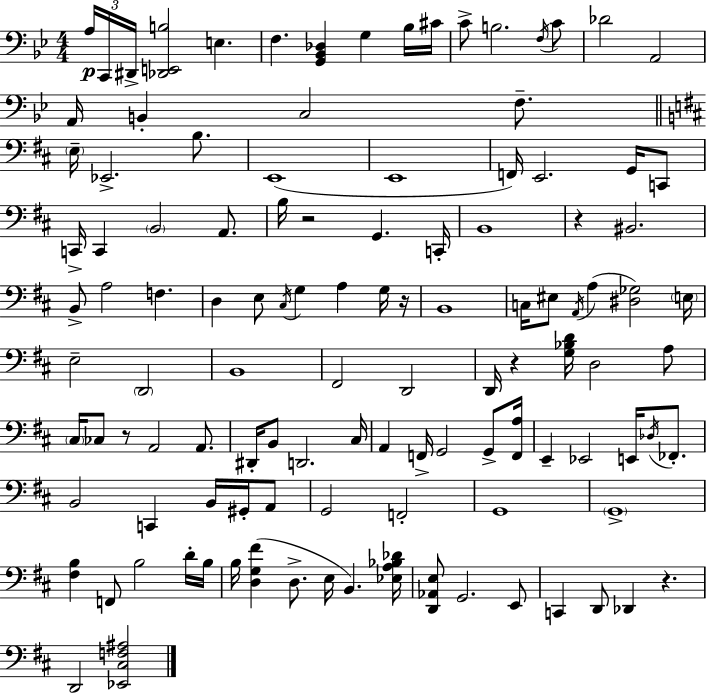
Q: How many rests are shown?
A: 6